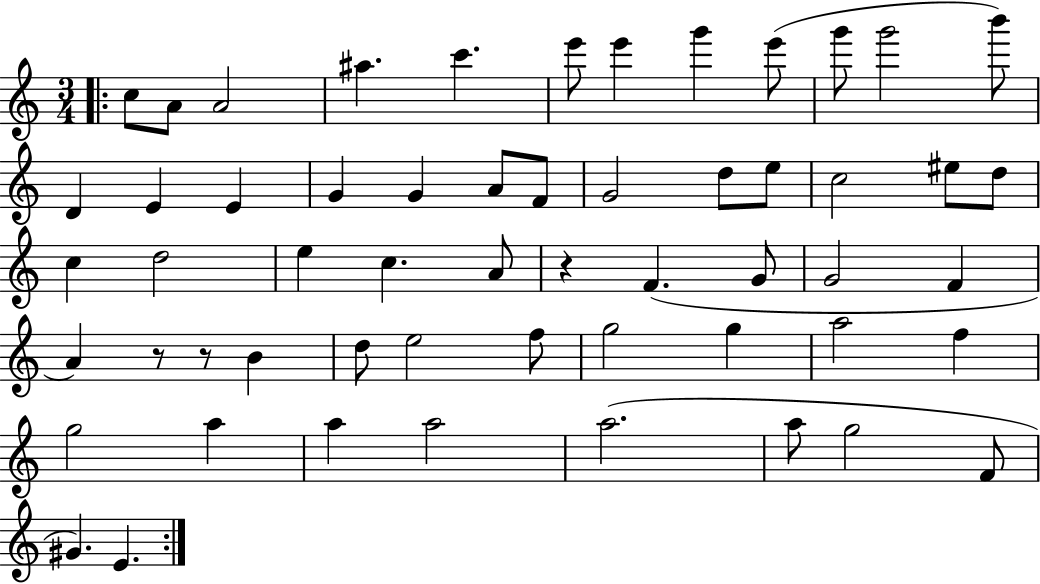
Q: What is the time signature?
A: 3/4